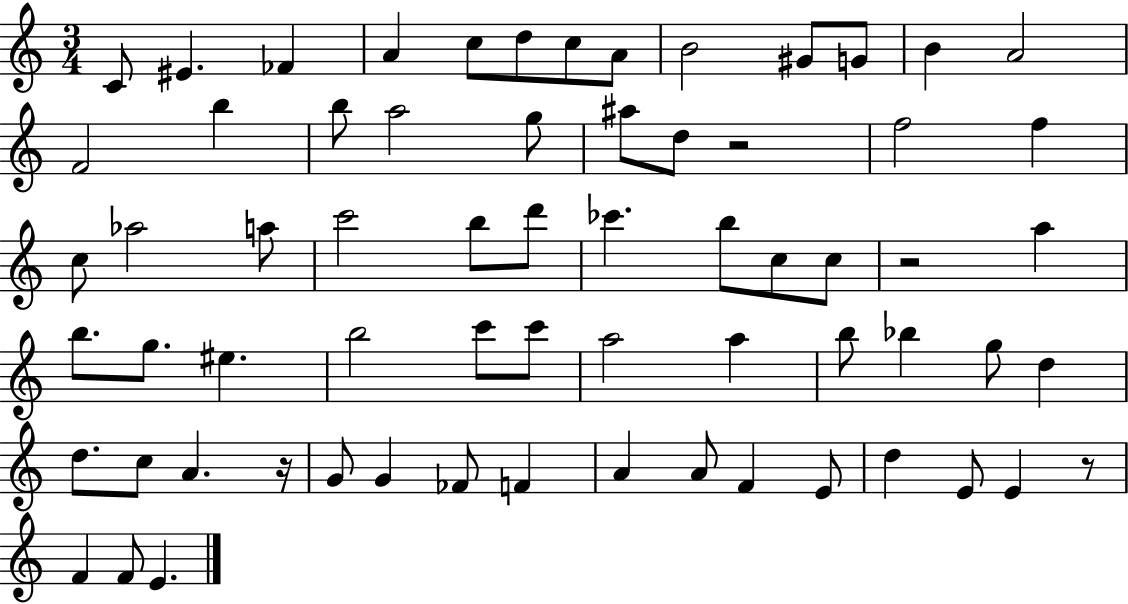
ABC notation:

X:1
T:
M:3/4
L:1/8
K:C
C ^E3 _F2 | A2 c d c A | B4 ^G =G | B2 A4 |
F4 b2 | b a4 g | ^a d z4 | f4 f2 |
c _a4 =a | c'4 b d' | _c'3 b =c =c | z4 a2 |
b3/2 g3/2 ^e3 | b4 c' c' | a4 a2 | b _b2 g d2 |
d3/2 c A3 z/2 | G G2 _F =F2 | A2 A F2 E | d2 E E2 z |
F2 F E3 |]